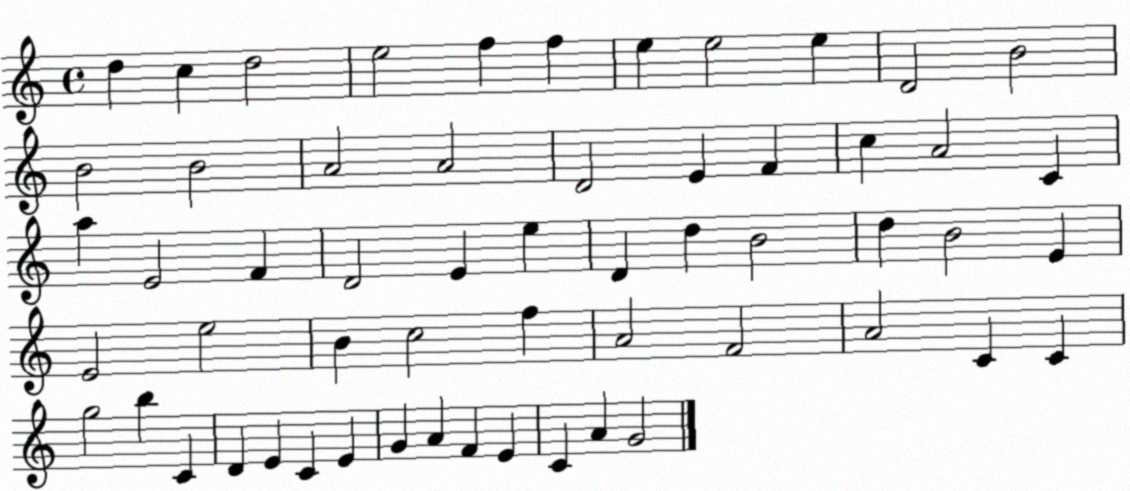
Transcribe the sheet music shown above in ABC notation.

X:1
T:
M:C
L:1/8
K:C
d2 c2 d4 | e4 f2 f2 | e2 e4 e2 | D4 B4 |
B4 B4 | A4 A4 | D4 E2 F2 | c2 A4 C2 |
a2 E4 F2 | D4 E2 e2 | D2 d2 B4 | d2 B4 E2 |
E4 e4 | B2 c4 f2 | A4 F4 | A4 C2 C2 |
g4 b2 C2 | D2 E2 C2 E2 | G2 A2 F2 E2 | C2 A2 G4 |]